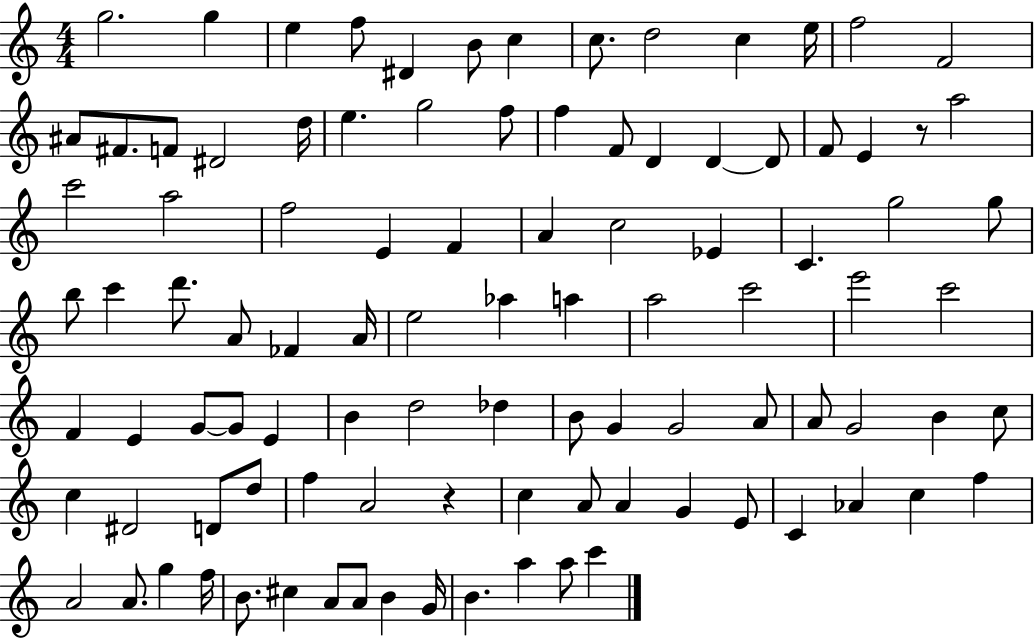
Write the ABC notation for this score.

X:1
T:
M:4/4
L:1/8
K:C
g6 g2 | e2 f ^D2 B c2 | c3/2 d4 c2 e/2 | f4 F4 |
^A ^F3/2 =F ^D4 =d/2 | e3 g4 f | f2 F D2 D2- D | F E2 z a4 |
c'4 a4 | f4 E2 F2 | A2 c4 _E2 | C3 g4 g |
b c'2 d'3/2 A _F2 A/2 | e4 _a2 =a2 | a4 c'4 | e'4 c'4 |
F2 E2 G- G E2 | B2 d4 _d2 | B G2 G4 A | A G4 B2 c |
c2 ^D4 =D =d | f2 A4 z2 | c2 A A2 G2 E | C2 _A2 c2 f2 |
A4 A3/2 g2 f/2 | B3/2 ^c2 A A B2 G/2 | B3 a2 a c'2 |]